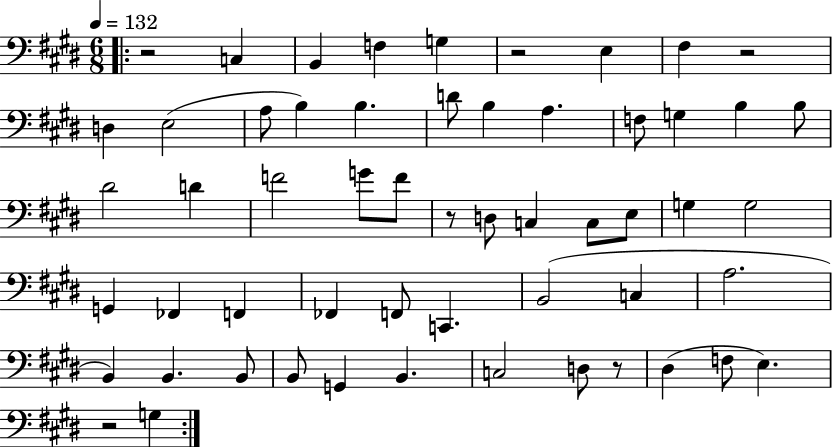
{
  \clef bass
  \numericTimeSignature
  \time 6/8
  \key e \major
  \tempo 4 = 132
  \repeat volta 2 { \bar ".|:" r2 c4 | b,4 f4 g4 | r2 e4 | fis4 r2 | \break d4 e2( | a8 b4) b4. | d'8 b4 a4. | f8 g4 b4 b8 | \break dis'2 d'4 | f'2 g'8 f'8 | r8 d8 c4 c8 e8 | g4 g2 | \break g,4 fes,4 f,4 | fes,4 f,8 c,4. | b,2( c4 | a2. | \break b,4) b,4. b,8 | b,8 g,4 b,4. | c2 d8 r8 | dis4( f8 e4.) | \break r2 g4 | }
}